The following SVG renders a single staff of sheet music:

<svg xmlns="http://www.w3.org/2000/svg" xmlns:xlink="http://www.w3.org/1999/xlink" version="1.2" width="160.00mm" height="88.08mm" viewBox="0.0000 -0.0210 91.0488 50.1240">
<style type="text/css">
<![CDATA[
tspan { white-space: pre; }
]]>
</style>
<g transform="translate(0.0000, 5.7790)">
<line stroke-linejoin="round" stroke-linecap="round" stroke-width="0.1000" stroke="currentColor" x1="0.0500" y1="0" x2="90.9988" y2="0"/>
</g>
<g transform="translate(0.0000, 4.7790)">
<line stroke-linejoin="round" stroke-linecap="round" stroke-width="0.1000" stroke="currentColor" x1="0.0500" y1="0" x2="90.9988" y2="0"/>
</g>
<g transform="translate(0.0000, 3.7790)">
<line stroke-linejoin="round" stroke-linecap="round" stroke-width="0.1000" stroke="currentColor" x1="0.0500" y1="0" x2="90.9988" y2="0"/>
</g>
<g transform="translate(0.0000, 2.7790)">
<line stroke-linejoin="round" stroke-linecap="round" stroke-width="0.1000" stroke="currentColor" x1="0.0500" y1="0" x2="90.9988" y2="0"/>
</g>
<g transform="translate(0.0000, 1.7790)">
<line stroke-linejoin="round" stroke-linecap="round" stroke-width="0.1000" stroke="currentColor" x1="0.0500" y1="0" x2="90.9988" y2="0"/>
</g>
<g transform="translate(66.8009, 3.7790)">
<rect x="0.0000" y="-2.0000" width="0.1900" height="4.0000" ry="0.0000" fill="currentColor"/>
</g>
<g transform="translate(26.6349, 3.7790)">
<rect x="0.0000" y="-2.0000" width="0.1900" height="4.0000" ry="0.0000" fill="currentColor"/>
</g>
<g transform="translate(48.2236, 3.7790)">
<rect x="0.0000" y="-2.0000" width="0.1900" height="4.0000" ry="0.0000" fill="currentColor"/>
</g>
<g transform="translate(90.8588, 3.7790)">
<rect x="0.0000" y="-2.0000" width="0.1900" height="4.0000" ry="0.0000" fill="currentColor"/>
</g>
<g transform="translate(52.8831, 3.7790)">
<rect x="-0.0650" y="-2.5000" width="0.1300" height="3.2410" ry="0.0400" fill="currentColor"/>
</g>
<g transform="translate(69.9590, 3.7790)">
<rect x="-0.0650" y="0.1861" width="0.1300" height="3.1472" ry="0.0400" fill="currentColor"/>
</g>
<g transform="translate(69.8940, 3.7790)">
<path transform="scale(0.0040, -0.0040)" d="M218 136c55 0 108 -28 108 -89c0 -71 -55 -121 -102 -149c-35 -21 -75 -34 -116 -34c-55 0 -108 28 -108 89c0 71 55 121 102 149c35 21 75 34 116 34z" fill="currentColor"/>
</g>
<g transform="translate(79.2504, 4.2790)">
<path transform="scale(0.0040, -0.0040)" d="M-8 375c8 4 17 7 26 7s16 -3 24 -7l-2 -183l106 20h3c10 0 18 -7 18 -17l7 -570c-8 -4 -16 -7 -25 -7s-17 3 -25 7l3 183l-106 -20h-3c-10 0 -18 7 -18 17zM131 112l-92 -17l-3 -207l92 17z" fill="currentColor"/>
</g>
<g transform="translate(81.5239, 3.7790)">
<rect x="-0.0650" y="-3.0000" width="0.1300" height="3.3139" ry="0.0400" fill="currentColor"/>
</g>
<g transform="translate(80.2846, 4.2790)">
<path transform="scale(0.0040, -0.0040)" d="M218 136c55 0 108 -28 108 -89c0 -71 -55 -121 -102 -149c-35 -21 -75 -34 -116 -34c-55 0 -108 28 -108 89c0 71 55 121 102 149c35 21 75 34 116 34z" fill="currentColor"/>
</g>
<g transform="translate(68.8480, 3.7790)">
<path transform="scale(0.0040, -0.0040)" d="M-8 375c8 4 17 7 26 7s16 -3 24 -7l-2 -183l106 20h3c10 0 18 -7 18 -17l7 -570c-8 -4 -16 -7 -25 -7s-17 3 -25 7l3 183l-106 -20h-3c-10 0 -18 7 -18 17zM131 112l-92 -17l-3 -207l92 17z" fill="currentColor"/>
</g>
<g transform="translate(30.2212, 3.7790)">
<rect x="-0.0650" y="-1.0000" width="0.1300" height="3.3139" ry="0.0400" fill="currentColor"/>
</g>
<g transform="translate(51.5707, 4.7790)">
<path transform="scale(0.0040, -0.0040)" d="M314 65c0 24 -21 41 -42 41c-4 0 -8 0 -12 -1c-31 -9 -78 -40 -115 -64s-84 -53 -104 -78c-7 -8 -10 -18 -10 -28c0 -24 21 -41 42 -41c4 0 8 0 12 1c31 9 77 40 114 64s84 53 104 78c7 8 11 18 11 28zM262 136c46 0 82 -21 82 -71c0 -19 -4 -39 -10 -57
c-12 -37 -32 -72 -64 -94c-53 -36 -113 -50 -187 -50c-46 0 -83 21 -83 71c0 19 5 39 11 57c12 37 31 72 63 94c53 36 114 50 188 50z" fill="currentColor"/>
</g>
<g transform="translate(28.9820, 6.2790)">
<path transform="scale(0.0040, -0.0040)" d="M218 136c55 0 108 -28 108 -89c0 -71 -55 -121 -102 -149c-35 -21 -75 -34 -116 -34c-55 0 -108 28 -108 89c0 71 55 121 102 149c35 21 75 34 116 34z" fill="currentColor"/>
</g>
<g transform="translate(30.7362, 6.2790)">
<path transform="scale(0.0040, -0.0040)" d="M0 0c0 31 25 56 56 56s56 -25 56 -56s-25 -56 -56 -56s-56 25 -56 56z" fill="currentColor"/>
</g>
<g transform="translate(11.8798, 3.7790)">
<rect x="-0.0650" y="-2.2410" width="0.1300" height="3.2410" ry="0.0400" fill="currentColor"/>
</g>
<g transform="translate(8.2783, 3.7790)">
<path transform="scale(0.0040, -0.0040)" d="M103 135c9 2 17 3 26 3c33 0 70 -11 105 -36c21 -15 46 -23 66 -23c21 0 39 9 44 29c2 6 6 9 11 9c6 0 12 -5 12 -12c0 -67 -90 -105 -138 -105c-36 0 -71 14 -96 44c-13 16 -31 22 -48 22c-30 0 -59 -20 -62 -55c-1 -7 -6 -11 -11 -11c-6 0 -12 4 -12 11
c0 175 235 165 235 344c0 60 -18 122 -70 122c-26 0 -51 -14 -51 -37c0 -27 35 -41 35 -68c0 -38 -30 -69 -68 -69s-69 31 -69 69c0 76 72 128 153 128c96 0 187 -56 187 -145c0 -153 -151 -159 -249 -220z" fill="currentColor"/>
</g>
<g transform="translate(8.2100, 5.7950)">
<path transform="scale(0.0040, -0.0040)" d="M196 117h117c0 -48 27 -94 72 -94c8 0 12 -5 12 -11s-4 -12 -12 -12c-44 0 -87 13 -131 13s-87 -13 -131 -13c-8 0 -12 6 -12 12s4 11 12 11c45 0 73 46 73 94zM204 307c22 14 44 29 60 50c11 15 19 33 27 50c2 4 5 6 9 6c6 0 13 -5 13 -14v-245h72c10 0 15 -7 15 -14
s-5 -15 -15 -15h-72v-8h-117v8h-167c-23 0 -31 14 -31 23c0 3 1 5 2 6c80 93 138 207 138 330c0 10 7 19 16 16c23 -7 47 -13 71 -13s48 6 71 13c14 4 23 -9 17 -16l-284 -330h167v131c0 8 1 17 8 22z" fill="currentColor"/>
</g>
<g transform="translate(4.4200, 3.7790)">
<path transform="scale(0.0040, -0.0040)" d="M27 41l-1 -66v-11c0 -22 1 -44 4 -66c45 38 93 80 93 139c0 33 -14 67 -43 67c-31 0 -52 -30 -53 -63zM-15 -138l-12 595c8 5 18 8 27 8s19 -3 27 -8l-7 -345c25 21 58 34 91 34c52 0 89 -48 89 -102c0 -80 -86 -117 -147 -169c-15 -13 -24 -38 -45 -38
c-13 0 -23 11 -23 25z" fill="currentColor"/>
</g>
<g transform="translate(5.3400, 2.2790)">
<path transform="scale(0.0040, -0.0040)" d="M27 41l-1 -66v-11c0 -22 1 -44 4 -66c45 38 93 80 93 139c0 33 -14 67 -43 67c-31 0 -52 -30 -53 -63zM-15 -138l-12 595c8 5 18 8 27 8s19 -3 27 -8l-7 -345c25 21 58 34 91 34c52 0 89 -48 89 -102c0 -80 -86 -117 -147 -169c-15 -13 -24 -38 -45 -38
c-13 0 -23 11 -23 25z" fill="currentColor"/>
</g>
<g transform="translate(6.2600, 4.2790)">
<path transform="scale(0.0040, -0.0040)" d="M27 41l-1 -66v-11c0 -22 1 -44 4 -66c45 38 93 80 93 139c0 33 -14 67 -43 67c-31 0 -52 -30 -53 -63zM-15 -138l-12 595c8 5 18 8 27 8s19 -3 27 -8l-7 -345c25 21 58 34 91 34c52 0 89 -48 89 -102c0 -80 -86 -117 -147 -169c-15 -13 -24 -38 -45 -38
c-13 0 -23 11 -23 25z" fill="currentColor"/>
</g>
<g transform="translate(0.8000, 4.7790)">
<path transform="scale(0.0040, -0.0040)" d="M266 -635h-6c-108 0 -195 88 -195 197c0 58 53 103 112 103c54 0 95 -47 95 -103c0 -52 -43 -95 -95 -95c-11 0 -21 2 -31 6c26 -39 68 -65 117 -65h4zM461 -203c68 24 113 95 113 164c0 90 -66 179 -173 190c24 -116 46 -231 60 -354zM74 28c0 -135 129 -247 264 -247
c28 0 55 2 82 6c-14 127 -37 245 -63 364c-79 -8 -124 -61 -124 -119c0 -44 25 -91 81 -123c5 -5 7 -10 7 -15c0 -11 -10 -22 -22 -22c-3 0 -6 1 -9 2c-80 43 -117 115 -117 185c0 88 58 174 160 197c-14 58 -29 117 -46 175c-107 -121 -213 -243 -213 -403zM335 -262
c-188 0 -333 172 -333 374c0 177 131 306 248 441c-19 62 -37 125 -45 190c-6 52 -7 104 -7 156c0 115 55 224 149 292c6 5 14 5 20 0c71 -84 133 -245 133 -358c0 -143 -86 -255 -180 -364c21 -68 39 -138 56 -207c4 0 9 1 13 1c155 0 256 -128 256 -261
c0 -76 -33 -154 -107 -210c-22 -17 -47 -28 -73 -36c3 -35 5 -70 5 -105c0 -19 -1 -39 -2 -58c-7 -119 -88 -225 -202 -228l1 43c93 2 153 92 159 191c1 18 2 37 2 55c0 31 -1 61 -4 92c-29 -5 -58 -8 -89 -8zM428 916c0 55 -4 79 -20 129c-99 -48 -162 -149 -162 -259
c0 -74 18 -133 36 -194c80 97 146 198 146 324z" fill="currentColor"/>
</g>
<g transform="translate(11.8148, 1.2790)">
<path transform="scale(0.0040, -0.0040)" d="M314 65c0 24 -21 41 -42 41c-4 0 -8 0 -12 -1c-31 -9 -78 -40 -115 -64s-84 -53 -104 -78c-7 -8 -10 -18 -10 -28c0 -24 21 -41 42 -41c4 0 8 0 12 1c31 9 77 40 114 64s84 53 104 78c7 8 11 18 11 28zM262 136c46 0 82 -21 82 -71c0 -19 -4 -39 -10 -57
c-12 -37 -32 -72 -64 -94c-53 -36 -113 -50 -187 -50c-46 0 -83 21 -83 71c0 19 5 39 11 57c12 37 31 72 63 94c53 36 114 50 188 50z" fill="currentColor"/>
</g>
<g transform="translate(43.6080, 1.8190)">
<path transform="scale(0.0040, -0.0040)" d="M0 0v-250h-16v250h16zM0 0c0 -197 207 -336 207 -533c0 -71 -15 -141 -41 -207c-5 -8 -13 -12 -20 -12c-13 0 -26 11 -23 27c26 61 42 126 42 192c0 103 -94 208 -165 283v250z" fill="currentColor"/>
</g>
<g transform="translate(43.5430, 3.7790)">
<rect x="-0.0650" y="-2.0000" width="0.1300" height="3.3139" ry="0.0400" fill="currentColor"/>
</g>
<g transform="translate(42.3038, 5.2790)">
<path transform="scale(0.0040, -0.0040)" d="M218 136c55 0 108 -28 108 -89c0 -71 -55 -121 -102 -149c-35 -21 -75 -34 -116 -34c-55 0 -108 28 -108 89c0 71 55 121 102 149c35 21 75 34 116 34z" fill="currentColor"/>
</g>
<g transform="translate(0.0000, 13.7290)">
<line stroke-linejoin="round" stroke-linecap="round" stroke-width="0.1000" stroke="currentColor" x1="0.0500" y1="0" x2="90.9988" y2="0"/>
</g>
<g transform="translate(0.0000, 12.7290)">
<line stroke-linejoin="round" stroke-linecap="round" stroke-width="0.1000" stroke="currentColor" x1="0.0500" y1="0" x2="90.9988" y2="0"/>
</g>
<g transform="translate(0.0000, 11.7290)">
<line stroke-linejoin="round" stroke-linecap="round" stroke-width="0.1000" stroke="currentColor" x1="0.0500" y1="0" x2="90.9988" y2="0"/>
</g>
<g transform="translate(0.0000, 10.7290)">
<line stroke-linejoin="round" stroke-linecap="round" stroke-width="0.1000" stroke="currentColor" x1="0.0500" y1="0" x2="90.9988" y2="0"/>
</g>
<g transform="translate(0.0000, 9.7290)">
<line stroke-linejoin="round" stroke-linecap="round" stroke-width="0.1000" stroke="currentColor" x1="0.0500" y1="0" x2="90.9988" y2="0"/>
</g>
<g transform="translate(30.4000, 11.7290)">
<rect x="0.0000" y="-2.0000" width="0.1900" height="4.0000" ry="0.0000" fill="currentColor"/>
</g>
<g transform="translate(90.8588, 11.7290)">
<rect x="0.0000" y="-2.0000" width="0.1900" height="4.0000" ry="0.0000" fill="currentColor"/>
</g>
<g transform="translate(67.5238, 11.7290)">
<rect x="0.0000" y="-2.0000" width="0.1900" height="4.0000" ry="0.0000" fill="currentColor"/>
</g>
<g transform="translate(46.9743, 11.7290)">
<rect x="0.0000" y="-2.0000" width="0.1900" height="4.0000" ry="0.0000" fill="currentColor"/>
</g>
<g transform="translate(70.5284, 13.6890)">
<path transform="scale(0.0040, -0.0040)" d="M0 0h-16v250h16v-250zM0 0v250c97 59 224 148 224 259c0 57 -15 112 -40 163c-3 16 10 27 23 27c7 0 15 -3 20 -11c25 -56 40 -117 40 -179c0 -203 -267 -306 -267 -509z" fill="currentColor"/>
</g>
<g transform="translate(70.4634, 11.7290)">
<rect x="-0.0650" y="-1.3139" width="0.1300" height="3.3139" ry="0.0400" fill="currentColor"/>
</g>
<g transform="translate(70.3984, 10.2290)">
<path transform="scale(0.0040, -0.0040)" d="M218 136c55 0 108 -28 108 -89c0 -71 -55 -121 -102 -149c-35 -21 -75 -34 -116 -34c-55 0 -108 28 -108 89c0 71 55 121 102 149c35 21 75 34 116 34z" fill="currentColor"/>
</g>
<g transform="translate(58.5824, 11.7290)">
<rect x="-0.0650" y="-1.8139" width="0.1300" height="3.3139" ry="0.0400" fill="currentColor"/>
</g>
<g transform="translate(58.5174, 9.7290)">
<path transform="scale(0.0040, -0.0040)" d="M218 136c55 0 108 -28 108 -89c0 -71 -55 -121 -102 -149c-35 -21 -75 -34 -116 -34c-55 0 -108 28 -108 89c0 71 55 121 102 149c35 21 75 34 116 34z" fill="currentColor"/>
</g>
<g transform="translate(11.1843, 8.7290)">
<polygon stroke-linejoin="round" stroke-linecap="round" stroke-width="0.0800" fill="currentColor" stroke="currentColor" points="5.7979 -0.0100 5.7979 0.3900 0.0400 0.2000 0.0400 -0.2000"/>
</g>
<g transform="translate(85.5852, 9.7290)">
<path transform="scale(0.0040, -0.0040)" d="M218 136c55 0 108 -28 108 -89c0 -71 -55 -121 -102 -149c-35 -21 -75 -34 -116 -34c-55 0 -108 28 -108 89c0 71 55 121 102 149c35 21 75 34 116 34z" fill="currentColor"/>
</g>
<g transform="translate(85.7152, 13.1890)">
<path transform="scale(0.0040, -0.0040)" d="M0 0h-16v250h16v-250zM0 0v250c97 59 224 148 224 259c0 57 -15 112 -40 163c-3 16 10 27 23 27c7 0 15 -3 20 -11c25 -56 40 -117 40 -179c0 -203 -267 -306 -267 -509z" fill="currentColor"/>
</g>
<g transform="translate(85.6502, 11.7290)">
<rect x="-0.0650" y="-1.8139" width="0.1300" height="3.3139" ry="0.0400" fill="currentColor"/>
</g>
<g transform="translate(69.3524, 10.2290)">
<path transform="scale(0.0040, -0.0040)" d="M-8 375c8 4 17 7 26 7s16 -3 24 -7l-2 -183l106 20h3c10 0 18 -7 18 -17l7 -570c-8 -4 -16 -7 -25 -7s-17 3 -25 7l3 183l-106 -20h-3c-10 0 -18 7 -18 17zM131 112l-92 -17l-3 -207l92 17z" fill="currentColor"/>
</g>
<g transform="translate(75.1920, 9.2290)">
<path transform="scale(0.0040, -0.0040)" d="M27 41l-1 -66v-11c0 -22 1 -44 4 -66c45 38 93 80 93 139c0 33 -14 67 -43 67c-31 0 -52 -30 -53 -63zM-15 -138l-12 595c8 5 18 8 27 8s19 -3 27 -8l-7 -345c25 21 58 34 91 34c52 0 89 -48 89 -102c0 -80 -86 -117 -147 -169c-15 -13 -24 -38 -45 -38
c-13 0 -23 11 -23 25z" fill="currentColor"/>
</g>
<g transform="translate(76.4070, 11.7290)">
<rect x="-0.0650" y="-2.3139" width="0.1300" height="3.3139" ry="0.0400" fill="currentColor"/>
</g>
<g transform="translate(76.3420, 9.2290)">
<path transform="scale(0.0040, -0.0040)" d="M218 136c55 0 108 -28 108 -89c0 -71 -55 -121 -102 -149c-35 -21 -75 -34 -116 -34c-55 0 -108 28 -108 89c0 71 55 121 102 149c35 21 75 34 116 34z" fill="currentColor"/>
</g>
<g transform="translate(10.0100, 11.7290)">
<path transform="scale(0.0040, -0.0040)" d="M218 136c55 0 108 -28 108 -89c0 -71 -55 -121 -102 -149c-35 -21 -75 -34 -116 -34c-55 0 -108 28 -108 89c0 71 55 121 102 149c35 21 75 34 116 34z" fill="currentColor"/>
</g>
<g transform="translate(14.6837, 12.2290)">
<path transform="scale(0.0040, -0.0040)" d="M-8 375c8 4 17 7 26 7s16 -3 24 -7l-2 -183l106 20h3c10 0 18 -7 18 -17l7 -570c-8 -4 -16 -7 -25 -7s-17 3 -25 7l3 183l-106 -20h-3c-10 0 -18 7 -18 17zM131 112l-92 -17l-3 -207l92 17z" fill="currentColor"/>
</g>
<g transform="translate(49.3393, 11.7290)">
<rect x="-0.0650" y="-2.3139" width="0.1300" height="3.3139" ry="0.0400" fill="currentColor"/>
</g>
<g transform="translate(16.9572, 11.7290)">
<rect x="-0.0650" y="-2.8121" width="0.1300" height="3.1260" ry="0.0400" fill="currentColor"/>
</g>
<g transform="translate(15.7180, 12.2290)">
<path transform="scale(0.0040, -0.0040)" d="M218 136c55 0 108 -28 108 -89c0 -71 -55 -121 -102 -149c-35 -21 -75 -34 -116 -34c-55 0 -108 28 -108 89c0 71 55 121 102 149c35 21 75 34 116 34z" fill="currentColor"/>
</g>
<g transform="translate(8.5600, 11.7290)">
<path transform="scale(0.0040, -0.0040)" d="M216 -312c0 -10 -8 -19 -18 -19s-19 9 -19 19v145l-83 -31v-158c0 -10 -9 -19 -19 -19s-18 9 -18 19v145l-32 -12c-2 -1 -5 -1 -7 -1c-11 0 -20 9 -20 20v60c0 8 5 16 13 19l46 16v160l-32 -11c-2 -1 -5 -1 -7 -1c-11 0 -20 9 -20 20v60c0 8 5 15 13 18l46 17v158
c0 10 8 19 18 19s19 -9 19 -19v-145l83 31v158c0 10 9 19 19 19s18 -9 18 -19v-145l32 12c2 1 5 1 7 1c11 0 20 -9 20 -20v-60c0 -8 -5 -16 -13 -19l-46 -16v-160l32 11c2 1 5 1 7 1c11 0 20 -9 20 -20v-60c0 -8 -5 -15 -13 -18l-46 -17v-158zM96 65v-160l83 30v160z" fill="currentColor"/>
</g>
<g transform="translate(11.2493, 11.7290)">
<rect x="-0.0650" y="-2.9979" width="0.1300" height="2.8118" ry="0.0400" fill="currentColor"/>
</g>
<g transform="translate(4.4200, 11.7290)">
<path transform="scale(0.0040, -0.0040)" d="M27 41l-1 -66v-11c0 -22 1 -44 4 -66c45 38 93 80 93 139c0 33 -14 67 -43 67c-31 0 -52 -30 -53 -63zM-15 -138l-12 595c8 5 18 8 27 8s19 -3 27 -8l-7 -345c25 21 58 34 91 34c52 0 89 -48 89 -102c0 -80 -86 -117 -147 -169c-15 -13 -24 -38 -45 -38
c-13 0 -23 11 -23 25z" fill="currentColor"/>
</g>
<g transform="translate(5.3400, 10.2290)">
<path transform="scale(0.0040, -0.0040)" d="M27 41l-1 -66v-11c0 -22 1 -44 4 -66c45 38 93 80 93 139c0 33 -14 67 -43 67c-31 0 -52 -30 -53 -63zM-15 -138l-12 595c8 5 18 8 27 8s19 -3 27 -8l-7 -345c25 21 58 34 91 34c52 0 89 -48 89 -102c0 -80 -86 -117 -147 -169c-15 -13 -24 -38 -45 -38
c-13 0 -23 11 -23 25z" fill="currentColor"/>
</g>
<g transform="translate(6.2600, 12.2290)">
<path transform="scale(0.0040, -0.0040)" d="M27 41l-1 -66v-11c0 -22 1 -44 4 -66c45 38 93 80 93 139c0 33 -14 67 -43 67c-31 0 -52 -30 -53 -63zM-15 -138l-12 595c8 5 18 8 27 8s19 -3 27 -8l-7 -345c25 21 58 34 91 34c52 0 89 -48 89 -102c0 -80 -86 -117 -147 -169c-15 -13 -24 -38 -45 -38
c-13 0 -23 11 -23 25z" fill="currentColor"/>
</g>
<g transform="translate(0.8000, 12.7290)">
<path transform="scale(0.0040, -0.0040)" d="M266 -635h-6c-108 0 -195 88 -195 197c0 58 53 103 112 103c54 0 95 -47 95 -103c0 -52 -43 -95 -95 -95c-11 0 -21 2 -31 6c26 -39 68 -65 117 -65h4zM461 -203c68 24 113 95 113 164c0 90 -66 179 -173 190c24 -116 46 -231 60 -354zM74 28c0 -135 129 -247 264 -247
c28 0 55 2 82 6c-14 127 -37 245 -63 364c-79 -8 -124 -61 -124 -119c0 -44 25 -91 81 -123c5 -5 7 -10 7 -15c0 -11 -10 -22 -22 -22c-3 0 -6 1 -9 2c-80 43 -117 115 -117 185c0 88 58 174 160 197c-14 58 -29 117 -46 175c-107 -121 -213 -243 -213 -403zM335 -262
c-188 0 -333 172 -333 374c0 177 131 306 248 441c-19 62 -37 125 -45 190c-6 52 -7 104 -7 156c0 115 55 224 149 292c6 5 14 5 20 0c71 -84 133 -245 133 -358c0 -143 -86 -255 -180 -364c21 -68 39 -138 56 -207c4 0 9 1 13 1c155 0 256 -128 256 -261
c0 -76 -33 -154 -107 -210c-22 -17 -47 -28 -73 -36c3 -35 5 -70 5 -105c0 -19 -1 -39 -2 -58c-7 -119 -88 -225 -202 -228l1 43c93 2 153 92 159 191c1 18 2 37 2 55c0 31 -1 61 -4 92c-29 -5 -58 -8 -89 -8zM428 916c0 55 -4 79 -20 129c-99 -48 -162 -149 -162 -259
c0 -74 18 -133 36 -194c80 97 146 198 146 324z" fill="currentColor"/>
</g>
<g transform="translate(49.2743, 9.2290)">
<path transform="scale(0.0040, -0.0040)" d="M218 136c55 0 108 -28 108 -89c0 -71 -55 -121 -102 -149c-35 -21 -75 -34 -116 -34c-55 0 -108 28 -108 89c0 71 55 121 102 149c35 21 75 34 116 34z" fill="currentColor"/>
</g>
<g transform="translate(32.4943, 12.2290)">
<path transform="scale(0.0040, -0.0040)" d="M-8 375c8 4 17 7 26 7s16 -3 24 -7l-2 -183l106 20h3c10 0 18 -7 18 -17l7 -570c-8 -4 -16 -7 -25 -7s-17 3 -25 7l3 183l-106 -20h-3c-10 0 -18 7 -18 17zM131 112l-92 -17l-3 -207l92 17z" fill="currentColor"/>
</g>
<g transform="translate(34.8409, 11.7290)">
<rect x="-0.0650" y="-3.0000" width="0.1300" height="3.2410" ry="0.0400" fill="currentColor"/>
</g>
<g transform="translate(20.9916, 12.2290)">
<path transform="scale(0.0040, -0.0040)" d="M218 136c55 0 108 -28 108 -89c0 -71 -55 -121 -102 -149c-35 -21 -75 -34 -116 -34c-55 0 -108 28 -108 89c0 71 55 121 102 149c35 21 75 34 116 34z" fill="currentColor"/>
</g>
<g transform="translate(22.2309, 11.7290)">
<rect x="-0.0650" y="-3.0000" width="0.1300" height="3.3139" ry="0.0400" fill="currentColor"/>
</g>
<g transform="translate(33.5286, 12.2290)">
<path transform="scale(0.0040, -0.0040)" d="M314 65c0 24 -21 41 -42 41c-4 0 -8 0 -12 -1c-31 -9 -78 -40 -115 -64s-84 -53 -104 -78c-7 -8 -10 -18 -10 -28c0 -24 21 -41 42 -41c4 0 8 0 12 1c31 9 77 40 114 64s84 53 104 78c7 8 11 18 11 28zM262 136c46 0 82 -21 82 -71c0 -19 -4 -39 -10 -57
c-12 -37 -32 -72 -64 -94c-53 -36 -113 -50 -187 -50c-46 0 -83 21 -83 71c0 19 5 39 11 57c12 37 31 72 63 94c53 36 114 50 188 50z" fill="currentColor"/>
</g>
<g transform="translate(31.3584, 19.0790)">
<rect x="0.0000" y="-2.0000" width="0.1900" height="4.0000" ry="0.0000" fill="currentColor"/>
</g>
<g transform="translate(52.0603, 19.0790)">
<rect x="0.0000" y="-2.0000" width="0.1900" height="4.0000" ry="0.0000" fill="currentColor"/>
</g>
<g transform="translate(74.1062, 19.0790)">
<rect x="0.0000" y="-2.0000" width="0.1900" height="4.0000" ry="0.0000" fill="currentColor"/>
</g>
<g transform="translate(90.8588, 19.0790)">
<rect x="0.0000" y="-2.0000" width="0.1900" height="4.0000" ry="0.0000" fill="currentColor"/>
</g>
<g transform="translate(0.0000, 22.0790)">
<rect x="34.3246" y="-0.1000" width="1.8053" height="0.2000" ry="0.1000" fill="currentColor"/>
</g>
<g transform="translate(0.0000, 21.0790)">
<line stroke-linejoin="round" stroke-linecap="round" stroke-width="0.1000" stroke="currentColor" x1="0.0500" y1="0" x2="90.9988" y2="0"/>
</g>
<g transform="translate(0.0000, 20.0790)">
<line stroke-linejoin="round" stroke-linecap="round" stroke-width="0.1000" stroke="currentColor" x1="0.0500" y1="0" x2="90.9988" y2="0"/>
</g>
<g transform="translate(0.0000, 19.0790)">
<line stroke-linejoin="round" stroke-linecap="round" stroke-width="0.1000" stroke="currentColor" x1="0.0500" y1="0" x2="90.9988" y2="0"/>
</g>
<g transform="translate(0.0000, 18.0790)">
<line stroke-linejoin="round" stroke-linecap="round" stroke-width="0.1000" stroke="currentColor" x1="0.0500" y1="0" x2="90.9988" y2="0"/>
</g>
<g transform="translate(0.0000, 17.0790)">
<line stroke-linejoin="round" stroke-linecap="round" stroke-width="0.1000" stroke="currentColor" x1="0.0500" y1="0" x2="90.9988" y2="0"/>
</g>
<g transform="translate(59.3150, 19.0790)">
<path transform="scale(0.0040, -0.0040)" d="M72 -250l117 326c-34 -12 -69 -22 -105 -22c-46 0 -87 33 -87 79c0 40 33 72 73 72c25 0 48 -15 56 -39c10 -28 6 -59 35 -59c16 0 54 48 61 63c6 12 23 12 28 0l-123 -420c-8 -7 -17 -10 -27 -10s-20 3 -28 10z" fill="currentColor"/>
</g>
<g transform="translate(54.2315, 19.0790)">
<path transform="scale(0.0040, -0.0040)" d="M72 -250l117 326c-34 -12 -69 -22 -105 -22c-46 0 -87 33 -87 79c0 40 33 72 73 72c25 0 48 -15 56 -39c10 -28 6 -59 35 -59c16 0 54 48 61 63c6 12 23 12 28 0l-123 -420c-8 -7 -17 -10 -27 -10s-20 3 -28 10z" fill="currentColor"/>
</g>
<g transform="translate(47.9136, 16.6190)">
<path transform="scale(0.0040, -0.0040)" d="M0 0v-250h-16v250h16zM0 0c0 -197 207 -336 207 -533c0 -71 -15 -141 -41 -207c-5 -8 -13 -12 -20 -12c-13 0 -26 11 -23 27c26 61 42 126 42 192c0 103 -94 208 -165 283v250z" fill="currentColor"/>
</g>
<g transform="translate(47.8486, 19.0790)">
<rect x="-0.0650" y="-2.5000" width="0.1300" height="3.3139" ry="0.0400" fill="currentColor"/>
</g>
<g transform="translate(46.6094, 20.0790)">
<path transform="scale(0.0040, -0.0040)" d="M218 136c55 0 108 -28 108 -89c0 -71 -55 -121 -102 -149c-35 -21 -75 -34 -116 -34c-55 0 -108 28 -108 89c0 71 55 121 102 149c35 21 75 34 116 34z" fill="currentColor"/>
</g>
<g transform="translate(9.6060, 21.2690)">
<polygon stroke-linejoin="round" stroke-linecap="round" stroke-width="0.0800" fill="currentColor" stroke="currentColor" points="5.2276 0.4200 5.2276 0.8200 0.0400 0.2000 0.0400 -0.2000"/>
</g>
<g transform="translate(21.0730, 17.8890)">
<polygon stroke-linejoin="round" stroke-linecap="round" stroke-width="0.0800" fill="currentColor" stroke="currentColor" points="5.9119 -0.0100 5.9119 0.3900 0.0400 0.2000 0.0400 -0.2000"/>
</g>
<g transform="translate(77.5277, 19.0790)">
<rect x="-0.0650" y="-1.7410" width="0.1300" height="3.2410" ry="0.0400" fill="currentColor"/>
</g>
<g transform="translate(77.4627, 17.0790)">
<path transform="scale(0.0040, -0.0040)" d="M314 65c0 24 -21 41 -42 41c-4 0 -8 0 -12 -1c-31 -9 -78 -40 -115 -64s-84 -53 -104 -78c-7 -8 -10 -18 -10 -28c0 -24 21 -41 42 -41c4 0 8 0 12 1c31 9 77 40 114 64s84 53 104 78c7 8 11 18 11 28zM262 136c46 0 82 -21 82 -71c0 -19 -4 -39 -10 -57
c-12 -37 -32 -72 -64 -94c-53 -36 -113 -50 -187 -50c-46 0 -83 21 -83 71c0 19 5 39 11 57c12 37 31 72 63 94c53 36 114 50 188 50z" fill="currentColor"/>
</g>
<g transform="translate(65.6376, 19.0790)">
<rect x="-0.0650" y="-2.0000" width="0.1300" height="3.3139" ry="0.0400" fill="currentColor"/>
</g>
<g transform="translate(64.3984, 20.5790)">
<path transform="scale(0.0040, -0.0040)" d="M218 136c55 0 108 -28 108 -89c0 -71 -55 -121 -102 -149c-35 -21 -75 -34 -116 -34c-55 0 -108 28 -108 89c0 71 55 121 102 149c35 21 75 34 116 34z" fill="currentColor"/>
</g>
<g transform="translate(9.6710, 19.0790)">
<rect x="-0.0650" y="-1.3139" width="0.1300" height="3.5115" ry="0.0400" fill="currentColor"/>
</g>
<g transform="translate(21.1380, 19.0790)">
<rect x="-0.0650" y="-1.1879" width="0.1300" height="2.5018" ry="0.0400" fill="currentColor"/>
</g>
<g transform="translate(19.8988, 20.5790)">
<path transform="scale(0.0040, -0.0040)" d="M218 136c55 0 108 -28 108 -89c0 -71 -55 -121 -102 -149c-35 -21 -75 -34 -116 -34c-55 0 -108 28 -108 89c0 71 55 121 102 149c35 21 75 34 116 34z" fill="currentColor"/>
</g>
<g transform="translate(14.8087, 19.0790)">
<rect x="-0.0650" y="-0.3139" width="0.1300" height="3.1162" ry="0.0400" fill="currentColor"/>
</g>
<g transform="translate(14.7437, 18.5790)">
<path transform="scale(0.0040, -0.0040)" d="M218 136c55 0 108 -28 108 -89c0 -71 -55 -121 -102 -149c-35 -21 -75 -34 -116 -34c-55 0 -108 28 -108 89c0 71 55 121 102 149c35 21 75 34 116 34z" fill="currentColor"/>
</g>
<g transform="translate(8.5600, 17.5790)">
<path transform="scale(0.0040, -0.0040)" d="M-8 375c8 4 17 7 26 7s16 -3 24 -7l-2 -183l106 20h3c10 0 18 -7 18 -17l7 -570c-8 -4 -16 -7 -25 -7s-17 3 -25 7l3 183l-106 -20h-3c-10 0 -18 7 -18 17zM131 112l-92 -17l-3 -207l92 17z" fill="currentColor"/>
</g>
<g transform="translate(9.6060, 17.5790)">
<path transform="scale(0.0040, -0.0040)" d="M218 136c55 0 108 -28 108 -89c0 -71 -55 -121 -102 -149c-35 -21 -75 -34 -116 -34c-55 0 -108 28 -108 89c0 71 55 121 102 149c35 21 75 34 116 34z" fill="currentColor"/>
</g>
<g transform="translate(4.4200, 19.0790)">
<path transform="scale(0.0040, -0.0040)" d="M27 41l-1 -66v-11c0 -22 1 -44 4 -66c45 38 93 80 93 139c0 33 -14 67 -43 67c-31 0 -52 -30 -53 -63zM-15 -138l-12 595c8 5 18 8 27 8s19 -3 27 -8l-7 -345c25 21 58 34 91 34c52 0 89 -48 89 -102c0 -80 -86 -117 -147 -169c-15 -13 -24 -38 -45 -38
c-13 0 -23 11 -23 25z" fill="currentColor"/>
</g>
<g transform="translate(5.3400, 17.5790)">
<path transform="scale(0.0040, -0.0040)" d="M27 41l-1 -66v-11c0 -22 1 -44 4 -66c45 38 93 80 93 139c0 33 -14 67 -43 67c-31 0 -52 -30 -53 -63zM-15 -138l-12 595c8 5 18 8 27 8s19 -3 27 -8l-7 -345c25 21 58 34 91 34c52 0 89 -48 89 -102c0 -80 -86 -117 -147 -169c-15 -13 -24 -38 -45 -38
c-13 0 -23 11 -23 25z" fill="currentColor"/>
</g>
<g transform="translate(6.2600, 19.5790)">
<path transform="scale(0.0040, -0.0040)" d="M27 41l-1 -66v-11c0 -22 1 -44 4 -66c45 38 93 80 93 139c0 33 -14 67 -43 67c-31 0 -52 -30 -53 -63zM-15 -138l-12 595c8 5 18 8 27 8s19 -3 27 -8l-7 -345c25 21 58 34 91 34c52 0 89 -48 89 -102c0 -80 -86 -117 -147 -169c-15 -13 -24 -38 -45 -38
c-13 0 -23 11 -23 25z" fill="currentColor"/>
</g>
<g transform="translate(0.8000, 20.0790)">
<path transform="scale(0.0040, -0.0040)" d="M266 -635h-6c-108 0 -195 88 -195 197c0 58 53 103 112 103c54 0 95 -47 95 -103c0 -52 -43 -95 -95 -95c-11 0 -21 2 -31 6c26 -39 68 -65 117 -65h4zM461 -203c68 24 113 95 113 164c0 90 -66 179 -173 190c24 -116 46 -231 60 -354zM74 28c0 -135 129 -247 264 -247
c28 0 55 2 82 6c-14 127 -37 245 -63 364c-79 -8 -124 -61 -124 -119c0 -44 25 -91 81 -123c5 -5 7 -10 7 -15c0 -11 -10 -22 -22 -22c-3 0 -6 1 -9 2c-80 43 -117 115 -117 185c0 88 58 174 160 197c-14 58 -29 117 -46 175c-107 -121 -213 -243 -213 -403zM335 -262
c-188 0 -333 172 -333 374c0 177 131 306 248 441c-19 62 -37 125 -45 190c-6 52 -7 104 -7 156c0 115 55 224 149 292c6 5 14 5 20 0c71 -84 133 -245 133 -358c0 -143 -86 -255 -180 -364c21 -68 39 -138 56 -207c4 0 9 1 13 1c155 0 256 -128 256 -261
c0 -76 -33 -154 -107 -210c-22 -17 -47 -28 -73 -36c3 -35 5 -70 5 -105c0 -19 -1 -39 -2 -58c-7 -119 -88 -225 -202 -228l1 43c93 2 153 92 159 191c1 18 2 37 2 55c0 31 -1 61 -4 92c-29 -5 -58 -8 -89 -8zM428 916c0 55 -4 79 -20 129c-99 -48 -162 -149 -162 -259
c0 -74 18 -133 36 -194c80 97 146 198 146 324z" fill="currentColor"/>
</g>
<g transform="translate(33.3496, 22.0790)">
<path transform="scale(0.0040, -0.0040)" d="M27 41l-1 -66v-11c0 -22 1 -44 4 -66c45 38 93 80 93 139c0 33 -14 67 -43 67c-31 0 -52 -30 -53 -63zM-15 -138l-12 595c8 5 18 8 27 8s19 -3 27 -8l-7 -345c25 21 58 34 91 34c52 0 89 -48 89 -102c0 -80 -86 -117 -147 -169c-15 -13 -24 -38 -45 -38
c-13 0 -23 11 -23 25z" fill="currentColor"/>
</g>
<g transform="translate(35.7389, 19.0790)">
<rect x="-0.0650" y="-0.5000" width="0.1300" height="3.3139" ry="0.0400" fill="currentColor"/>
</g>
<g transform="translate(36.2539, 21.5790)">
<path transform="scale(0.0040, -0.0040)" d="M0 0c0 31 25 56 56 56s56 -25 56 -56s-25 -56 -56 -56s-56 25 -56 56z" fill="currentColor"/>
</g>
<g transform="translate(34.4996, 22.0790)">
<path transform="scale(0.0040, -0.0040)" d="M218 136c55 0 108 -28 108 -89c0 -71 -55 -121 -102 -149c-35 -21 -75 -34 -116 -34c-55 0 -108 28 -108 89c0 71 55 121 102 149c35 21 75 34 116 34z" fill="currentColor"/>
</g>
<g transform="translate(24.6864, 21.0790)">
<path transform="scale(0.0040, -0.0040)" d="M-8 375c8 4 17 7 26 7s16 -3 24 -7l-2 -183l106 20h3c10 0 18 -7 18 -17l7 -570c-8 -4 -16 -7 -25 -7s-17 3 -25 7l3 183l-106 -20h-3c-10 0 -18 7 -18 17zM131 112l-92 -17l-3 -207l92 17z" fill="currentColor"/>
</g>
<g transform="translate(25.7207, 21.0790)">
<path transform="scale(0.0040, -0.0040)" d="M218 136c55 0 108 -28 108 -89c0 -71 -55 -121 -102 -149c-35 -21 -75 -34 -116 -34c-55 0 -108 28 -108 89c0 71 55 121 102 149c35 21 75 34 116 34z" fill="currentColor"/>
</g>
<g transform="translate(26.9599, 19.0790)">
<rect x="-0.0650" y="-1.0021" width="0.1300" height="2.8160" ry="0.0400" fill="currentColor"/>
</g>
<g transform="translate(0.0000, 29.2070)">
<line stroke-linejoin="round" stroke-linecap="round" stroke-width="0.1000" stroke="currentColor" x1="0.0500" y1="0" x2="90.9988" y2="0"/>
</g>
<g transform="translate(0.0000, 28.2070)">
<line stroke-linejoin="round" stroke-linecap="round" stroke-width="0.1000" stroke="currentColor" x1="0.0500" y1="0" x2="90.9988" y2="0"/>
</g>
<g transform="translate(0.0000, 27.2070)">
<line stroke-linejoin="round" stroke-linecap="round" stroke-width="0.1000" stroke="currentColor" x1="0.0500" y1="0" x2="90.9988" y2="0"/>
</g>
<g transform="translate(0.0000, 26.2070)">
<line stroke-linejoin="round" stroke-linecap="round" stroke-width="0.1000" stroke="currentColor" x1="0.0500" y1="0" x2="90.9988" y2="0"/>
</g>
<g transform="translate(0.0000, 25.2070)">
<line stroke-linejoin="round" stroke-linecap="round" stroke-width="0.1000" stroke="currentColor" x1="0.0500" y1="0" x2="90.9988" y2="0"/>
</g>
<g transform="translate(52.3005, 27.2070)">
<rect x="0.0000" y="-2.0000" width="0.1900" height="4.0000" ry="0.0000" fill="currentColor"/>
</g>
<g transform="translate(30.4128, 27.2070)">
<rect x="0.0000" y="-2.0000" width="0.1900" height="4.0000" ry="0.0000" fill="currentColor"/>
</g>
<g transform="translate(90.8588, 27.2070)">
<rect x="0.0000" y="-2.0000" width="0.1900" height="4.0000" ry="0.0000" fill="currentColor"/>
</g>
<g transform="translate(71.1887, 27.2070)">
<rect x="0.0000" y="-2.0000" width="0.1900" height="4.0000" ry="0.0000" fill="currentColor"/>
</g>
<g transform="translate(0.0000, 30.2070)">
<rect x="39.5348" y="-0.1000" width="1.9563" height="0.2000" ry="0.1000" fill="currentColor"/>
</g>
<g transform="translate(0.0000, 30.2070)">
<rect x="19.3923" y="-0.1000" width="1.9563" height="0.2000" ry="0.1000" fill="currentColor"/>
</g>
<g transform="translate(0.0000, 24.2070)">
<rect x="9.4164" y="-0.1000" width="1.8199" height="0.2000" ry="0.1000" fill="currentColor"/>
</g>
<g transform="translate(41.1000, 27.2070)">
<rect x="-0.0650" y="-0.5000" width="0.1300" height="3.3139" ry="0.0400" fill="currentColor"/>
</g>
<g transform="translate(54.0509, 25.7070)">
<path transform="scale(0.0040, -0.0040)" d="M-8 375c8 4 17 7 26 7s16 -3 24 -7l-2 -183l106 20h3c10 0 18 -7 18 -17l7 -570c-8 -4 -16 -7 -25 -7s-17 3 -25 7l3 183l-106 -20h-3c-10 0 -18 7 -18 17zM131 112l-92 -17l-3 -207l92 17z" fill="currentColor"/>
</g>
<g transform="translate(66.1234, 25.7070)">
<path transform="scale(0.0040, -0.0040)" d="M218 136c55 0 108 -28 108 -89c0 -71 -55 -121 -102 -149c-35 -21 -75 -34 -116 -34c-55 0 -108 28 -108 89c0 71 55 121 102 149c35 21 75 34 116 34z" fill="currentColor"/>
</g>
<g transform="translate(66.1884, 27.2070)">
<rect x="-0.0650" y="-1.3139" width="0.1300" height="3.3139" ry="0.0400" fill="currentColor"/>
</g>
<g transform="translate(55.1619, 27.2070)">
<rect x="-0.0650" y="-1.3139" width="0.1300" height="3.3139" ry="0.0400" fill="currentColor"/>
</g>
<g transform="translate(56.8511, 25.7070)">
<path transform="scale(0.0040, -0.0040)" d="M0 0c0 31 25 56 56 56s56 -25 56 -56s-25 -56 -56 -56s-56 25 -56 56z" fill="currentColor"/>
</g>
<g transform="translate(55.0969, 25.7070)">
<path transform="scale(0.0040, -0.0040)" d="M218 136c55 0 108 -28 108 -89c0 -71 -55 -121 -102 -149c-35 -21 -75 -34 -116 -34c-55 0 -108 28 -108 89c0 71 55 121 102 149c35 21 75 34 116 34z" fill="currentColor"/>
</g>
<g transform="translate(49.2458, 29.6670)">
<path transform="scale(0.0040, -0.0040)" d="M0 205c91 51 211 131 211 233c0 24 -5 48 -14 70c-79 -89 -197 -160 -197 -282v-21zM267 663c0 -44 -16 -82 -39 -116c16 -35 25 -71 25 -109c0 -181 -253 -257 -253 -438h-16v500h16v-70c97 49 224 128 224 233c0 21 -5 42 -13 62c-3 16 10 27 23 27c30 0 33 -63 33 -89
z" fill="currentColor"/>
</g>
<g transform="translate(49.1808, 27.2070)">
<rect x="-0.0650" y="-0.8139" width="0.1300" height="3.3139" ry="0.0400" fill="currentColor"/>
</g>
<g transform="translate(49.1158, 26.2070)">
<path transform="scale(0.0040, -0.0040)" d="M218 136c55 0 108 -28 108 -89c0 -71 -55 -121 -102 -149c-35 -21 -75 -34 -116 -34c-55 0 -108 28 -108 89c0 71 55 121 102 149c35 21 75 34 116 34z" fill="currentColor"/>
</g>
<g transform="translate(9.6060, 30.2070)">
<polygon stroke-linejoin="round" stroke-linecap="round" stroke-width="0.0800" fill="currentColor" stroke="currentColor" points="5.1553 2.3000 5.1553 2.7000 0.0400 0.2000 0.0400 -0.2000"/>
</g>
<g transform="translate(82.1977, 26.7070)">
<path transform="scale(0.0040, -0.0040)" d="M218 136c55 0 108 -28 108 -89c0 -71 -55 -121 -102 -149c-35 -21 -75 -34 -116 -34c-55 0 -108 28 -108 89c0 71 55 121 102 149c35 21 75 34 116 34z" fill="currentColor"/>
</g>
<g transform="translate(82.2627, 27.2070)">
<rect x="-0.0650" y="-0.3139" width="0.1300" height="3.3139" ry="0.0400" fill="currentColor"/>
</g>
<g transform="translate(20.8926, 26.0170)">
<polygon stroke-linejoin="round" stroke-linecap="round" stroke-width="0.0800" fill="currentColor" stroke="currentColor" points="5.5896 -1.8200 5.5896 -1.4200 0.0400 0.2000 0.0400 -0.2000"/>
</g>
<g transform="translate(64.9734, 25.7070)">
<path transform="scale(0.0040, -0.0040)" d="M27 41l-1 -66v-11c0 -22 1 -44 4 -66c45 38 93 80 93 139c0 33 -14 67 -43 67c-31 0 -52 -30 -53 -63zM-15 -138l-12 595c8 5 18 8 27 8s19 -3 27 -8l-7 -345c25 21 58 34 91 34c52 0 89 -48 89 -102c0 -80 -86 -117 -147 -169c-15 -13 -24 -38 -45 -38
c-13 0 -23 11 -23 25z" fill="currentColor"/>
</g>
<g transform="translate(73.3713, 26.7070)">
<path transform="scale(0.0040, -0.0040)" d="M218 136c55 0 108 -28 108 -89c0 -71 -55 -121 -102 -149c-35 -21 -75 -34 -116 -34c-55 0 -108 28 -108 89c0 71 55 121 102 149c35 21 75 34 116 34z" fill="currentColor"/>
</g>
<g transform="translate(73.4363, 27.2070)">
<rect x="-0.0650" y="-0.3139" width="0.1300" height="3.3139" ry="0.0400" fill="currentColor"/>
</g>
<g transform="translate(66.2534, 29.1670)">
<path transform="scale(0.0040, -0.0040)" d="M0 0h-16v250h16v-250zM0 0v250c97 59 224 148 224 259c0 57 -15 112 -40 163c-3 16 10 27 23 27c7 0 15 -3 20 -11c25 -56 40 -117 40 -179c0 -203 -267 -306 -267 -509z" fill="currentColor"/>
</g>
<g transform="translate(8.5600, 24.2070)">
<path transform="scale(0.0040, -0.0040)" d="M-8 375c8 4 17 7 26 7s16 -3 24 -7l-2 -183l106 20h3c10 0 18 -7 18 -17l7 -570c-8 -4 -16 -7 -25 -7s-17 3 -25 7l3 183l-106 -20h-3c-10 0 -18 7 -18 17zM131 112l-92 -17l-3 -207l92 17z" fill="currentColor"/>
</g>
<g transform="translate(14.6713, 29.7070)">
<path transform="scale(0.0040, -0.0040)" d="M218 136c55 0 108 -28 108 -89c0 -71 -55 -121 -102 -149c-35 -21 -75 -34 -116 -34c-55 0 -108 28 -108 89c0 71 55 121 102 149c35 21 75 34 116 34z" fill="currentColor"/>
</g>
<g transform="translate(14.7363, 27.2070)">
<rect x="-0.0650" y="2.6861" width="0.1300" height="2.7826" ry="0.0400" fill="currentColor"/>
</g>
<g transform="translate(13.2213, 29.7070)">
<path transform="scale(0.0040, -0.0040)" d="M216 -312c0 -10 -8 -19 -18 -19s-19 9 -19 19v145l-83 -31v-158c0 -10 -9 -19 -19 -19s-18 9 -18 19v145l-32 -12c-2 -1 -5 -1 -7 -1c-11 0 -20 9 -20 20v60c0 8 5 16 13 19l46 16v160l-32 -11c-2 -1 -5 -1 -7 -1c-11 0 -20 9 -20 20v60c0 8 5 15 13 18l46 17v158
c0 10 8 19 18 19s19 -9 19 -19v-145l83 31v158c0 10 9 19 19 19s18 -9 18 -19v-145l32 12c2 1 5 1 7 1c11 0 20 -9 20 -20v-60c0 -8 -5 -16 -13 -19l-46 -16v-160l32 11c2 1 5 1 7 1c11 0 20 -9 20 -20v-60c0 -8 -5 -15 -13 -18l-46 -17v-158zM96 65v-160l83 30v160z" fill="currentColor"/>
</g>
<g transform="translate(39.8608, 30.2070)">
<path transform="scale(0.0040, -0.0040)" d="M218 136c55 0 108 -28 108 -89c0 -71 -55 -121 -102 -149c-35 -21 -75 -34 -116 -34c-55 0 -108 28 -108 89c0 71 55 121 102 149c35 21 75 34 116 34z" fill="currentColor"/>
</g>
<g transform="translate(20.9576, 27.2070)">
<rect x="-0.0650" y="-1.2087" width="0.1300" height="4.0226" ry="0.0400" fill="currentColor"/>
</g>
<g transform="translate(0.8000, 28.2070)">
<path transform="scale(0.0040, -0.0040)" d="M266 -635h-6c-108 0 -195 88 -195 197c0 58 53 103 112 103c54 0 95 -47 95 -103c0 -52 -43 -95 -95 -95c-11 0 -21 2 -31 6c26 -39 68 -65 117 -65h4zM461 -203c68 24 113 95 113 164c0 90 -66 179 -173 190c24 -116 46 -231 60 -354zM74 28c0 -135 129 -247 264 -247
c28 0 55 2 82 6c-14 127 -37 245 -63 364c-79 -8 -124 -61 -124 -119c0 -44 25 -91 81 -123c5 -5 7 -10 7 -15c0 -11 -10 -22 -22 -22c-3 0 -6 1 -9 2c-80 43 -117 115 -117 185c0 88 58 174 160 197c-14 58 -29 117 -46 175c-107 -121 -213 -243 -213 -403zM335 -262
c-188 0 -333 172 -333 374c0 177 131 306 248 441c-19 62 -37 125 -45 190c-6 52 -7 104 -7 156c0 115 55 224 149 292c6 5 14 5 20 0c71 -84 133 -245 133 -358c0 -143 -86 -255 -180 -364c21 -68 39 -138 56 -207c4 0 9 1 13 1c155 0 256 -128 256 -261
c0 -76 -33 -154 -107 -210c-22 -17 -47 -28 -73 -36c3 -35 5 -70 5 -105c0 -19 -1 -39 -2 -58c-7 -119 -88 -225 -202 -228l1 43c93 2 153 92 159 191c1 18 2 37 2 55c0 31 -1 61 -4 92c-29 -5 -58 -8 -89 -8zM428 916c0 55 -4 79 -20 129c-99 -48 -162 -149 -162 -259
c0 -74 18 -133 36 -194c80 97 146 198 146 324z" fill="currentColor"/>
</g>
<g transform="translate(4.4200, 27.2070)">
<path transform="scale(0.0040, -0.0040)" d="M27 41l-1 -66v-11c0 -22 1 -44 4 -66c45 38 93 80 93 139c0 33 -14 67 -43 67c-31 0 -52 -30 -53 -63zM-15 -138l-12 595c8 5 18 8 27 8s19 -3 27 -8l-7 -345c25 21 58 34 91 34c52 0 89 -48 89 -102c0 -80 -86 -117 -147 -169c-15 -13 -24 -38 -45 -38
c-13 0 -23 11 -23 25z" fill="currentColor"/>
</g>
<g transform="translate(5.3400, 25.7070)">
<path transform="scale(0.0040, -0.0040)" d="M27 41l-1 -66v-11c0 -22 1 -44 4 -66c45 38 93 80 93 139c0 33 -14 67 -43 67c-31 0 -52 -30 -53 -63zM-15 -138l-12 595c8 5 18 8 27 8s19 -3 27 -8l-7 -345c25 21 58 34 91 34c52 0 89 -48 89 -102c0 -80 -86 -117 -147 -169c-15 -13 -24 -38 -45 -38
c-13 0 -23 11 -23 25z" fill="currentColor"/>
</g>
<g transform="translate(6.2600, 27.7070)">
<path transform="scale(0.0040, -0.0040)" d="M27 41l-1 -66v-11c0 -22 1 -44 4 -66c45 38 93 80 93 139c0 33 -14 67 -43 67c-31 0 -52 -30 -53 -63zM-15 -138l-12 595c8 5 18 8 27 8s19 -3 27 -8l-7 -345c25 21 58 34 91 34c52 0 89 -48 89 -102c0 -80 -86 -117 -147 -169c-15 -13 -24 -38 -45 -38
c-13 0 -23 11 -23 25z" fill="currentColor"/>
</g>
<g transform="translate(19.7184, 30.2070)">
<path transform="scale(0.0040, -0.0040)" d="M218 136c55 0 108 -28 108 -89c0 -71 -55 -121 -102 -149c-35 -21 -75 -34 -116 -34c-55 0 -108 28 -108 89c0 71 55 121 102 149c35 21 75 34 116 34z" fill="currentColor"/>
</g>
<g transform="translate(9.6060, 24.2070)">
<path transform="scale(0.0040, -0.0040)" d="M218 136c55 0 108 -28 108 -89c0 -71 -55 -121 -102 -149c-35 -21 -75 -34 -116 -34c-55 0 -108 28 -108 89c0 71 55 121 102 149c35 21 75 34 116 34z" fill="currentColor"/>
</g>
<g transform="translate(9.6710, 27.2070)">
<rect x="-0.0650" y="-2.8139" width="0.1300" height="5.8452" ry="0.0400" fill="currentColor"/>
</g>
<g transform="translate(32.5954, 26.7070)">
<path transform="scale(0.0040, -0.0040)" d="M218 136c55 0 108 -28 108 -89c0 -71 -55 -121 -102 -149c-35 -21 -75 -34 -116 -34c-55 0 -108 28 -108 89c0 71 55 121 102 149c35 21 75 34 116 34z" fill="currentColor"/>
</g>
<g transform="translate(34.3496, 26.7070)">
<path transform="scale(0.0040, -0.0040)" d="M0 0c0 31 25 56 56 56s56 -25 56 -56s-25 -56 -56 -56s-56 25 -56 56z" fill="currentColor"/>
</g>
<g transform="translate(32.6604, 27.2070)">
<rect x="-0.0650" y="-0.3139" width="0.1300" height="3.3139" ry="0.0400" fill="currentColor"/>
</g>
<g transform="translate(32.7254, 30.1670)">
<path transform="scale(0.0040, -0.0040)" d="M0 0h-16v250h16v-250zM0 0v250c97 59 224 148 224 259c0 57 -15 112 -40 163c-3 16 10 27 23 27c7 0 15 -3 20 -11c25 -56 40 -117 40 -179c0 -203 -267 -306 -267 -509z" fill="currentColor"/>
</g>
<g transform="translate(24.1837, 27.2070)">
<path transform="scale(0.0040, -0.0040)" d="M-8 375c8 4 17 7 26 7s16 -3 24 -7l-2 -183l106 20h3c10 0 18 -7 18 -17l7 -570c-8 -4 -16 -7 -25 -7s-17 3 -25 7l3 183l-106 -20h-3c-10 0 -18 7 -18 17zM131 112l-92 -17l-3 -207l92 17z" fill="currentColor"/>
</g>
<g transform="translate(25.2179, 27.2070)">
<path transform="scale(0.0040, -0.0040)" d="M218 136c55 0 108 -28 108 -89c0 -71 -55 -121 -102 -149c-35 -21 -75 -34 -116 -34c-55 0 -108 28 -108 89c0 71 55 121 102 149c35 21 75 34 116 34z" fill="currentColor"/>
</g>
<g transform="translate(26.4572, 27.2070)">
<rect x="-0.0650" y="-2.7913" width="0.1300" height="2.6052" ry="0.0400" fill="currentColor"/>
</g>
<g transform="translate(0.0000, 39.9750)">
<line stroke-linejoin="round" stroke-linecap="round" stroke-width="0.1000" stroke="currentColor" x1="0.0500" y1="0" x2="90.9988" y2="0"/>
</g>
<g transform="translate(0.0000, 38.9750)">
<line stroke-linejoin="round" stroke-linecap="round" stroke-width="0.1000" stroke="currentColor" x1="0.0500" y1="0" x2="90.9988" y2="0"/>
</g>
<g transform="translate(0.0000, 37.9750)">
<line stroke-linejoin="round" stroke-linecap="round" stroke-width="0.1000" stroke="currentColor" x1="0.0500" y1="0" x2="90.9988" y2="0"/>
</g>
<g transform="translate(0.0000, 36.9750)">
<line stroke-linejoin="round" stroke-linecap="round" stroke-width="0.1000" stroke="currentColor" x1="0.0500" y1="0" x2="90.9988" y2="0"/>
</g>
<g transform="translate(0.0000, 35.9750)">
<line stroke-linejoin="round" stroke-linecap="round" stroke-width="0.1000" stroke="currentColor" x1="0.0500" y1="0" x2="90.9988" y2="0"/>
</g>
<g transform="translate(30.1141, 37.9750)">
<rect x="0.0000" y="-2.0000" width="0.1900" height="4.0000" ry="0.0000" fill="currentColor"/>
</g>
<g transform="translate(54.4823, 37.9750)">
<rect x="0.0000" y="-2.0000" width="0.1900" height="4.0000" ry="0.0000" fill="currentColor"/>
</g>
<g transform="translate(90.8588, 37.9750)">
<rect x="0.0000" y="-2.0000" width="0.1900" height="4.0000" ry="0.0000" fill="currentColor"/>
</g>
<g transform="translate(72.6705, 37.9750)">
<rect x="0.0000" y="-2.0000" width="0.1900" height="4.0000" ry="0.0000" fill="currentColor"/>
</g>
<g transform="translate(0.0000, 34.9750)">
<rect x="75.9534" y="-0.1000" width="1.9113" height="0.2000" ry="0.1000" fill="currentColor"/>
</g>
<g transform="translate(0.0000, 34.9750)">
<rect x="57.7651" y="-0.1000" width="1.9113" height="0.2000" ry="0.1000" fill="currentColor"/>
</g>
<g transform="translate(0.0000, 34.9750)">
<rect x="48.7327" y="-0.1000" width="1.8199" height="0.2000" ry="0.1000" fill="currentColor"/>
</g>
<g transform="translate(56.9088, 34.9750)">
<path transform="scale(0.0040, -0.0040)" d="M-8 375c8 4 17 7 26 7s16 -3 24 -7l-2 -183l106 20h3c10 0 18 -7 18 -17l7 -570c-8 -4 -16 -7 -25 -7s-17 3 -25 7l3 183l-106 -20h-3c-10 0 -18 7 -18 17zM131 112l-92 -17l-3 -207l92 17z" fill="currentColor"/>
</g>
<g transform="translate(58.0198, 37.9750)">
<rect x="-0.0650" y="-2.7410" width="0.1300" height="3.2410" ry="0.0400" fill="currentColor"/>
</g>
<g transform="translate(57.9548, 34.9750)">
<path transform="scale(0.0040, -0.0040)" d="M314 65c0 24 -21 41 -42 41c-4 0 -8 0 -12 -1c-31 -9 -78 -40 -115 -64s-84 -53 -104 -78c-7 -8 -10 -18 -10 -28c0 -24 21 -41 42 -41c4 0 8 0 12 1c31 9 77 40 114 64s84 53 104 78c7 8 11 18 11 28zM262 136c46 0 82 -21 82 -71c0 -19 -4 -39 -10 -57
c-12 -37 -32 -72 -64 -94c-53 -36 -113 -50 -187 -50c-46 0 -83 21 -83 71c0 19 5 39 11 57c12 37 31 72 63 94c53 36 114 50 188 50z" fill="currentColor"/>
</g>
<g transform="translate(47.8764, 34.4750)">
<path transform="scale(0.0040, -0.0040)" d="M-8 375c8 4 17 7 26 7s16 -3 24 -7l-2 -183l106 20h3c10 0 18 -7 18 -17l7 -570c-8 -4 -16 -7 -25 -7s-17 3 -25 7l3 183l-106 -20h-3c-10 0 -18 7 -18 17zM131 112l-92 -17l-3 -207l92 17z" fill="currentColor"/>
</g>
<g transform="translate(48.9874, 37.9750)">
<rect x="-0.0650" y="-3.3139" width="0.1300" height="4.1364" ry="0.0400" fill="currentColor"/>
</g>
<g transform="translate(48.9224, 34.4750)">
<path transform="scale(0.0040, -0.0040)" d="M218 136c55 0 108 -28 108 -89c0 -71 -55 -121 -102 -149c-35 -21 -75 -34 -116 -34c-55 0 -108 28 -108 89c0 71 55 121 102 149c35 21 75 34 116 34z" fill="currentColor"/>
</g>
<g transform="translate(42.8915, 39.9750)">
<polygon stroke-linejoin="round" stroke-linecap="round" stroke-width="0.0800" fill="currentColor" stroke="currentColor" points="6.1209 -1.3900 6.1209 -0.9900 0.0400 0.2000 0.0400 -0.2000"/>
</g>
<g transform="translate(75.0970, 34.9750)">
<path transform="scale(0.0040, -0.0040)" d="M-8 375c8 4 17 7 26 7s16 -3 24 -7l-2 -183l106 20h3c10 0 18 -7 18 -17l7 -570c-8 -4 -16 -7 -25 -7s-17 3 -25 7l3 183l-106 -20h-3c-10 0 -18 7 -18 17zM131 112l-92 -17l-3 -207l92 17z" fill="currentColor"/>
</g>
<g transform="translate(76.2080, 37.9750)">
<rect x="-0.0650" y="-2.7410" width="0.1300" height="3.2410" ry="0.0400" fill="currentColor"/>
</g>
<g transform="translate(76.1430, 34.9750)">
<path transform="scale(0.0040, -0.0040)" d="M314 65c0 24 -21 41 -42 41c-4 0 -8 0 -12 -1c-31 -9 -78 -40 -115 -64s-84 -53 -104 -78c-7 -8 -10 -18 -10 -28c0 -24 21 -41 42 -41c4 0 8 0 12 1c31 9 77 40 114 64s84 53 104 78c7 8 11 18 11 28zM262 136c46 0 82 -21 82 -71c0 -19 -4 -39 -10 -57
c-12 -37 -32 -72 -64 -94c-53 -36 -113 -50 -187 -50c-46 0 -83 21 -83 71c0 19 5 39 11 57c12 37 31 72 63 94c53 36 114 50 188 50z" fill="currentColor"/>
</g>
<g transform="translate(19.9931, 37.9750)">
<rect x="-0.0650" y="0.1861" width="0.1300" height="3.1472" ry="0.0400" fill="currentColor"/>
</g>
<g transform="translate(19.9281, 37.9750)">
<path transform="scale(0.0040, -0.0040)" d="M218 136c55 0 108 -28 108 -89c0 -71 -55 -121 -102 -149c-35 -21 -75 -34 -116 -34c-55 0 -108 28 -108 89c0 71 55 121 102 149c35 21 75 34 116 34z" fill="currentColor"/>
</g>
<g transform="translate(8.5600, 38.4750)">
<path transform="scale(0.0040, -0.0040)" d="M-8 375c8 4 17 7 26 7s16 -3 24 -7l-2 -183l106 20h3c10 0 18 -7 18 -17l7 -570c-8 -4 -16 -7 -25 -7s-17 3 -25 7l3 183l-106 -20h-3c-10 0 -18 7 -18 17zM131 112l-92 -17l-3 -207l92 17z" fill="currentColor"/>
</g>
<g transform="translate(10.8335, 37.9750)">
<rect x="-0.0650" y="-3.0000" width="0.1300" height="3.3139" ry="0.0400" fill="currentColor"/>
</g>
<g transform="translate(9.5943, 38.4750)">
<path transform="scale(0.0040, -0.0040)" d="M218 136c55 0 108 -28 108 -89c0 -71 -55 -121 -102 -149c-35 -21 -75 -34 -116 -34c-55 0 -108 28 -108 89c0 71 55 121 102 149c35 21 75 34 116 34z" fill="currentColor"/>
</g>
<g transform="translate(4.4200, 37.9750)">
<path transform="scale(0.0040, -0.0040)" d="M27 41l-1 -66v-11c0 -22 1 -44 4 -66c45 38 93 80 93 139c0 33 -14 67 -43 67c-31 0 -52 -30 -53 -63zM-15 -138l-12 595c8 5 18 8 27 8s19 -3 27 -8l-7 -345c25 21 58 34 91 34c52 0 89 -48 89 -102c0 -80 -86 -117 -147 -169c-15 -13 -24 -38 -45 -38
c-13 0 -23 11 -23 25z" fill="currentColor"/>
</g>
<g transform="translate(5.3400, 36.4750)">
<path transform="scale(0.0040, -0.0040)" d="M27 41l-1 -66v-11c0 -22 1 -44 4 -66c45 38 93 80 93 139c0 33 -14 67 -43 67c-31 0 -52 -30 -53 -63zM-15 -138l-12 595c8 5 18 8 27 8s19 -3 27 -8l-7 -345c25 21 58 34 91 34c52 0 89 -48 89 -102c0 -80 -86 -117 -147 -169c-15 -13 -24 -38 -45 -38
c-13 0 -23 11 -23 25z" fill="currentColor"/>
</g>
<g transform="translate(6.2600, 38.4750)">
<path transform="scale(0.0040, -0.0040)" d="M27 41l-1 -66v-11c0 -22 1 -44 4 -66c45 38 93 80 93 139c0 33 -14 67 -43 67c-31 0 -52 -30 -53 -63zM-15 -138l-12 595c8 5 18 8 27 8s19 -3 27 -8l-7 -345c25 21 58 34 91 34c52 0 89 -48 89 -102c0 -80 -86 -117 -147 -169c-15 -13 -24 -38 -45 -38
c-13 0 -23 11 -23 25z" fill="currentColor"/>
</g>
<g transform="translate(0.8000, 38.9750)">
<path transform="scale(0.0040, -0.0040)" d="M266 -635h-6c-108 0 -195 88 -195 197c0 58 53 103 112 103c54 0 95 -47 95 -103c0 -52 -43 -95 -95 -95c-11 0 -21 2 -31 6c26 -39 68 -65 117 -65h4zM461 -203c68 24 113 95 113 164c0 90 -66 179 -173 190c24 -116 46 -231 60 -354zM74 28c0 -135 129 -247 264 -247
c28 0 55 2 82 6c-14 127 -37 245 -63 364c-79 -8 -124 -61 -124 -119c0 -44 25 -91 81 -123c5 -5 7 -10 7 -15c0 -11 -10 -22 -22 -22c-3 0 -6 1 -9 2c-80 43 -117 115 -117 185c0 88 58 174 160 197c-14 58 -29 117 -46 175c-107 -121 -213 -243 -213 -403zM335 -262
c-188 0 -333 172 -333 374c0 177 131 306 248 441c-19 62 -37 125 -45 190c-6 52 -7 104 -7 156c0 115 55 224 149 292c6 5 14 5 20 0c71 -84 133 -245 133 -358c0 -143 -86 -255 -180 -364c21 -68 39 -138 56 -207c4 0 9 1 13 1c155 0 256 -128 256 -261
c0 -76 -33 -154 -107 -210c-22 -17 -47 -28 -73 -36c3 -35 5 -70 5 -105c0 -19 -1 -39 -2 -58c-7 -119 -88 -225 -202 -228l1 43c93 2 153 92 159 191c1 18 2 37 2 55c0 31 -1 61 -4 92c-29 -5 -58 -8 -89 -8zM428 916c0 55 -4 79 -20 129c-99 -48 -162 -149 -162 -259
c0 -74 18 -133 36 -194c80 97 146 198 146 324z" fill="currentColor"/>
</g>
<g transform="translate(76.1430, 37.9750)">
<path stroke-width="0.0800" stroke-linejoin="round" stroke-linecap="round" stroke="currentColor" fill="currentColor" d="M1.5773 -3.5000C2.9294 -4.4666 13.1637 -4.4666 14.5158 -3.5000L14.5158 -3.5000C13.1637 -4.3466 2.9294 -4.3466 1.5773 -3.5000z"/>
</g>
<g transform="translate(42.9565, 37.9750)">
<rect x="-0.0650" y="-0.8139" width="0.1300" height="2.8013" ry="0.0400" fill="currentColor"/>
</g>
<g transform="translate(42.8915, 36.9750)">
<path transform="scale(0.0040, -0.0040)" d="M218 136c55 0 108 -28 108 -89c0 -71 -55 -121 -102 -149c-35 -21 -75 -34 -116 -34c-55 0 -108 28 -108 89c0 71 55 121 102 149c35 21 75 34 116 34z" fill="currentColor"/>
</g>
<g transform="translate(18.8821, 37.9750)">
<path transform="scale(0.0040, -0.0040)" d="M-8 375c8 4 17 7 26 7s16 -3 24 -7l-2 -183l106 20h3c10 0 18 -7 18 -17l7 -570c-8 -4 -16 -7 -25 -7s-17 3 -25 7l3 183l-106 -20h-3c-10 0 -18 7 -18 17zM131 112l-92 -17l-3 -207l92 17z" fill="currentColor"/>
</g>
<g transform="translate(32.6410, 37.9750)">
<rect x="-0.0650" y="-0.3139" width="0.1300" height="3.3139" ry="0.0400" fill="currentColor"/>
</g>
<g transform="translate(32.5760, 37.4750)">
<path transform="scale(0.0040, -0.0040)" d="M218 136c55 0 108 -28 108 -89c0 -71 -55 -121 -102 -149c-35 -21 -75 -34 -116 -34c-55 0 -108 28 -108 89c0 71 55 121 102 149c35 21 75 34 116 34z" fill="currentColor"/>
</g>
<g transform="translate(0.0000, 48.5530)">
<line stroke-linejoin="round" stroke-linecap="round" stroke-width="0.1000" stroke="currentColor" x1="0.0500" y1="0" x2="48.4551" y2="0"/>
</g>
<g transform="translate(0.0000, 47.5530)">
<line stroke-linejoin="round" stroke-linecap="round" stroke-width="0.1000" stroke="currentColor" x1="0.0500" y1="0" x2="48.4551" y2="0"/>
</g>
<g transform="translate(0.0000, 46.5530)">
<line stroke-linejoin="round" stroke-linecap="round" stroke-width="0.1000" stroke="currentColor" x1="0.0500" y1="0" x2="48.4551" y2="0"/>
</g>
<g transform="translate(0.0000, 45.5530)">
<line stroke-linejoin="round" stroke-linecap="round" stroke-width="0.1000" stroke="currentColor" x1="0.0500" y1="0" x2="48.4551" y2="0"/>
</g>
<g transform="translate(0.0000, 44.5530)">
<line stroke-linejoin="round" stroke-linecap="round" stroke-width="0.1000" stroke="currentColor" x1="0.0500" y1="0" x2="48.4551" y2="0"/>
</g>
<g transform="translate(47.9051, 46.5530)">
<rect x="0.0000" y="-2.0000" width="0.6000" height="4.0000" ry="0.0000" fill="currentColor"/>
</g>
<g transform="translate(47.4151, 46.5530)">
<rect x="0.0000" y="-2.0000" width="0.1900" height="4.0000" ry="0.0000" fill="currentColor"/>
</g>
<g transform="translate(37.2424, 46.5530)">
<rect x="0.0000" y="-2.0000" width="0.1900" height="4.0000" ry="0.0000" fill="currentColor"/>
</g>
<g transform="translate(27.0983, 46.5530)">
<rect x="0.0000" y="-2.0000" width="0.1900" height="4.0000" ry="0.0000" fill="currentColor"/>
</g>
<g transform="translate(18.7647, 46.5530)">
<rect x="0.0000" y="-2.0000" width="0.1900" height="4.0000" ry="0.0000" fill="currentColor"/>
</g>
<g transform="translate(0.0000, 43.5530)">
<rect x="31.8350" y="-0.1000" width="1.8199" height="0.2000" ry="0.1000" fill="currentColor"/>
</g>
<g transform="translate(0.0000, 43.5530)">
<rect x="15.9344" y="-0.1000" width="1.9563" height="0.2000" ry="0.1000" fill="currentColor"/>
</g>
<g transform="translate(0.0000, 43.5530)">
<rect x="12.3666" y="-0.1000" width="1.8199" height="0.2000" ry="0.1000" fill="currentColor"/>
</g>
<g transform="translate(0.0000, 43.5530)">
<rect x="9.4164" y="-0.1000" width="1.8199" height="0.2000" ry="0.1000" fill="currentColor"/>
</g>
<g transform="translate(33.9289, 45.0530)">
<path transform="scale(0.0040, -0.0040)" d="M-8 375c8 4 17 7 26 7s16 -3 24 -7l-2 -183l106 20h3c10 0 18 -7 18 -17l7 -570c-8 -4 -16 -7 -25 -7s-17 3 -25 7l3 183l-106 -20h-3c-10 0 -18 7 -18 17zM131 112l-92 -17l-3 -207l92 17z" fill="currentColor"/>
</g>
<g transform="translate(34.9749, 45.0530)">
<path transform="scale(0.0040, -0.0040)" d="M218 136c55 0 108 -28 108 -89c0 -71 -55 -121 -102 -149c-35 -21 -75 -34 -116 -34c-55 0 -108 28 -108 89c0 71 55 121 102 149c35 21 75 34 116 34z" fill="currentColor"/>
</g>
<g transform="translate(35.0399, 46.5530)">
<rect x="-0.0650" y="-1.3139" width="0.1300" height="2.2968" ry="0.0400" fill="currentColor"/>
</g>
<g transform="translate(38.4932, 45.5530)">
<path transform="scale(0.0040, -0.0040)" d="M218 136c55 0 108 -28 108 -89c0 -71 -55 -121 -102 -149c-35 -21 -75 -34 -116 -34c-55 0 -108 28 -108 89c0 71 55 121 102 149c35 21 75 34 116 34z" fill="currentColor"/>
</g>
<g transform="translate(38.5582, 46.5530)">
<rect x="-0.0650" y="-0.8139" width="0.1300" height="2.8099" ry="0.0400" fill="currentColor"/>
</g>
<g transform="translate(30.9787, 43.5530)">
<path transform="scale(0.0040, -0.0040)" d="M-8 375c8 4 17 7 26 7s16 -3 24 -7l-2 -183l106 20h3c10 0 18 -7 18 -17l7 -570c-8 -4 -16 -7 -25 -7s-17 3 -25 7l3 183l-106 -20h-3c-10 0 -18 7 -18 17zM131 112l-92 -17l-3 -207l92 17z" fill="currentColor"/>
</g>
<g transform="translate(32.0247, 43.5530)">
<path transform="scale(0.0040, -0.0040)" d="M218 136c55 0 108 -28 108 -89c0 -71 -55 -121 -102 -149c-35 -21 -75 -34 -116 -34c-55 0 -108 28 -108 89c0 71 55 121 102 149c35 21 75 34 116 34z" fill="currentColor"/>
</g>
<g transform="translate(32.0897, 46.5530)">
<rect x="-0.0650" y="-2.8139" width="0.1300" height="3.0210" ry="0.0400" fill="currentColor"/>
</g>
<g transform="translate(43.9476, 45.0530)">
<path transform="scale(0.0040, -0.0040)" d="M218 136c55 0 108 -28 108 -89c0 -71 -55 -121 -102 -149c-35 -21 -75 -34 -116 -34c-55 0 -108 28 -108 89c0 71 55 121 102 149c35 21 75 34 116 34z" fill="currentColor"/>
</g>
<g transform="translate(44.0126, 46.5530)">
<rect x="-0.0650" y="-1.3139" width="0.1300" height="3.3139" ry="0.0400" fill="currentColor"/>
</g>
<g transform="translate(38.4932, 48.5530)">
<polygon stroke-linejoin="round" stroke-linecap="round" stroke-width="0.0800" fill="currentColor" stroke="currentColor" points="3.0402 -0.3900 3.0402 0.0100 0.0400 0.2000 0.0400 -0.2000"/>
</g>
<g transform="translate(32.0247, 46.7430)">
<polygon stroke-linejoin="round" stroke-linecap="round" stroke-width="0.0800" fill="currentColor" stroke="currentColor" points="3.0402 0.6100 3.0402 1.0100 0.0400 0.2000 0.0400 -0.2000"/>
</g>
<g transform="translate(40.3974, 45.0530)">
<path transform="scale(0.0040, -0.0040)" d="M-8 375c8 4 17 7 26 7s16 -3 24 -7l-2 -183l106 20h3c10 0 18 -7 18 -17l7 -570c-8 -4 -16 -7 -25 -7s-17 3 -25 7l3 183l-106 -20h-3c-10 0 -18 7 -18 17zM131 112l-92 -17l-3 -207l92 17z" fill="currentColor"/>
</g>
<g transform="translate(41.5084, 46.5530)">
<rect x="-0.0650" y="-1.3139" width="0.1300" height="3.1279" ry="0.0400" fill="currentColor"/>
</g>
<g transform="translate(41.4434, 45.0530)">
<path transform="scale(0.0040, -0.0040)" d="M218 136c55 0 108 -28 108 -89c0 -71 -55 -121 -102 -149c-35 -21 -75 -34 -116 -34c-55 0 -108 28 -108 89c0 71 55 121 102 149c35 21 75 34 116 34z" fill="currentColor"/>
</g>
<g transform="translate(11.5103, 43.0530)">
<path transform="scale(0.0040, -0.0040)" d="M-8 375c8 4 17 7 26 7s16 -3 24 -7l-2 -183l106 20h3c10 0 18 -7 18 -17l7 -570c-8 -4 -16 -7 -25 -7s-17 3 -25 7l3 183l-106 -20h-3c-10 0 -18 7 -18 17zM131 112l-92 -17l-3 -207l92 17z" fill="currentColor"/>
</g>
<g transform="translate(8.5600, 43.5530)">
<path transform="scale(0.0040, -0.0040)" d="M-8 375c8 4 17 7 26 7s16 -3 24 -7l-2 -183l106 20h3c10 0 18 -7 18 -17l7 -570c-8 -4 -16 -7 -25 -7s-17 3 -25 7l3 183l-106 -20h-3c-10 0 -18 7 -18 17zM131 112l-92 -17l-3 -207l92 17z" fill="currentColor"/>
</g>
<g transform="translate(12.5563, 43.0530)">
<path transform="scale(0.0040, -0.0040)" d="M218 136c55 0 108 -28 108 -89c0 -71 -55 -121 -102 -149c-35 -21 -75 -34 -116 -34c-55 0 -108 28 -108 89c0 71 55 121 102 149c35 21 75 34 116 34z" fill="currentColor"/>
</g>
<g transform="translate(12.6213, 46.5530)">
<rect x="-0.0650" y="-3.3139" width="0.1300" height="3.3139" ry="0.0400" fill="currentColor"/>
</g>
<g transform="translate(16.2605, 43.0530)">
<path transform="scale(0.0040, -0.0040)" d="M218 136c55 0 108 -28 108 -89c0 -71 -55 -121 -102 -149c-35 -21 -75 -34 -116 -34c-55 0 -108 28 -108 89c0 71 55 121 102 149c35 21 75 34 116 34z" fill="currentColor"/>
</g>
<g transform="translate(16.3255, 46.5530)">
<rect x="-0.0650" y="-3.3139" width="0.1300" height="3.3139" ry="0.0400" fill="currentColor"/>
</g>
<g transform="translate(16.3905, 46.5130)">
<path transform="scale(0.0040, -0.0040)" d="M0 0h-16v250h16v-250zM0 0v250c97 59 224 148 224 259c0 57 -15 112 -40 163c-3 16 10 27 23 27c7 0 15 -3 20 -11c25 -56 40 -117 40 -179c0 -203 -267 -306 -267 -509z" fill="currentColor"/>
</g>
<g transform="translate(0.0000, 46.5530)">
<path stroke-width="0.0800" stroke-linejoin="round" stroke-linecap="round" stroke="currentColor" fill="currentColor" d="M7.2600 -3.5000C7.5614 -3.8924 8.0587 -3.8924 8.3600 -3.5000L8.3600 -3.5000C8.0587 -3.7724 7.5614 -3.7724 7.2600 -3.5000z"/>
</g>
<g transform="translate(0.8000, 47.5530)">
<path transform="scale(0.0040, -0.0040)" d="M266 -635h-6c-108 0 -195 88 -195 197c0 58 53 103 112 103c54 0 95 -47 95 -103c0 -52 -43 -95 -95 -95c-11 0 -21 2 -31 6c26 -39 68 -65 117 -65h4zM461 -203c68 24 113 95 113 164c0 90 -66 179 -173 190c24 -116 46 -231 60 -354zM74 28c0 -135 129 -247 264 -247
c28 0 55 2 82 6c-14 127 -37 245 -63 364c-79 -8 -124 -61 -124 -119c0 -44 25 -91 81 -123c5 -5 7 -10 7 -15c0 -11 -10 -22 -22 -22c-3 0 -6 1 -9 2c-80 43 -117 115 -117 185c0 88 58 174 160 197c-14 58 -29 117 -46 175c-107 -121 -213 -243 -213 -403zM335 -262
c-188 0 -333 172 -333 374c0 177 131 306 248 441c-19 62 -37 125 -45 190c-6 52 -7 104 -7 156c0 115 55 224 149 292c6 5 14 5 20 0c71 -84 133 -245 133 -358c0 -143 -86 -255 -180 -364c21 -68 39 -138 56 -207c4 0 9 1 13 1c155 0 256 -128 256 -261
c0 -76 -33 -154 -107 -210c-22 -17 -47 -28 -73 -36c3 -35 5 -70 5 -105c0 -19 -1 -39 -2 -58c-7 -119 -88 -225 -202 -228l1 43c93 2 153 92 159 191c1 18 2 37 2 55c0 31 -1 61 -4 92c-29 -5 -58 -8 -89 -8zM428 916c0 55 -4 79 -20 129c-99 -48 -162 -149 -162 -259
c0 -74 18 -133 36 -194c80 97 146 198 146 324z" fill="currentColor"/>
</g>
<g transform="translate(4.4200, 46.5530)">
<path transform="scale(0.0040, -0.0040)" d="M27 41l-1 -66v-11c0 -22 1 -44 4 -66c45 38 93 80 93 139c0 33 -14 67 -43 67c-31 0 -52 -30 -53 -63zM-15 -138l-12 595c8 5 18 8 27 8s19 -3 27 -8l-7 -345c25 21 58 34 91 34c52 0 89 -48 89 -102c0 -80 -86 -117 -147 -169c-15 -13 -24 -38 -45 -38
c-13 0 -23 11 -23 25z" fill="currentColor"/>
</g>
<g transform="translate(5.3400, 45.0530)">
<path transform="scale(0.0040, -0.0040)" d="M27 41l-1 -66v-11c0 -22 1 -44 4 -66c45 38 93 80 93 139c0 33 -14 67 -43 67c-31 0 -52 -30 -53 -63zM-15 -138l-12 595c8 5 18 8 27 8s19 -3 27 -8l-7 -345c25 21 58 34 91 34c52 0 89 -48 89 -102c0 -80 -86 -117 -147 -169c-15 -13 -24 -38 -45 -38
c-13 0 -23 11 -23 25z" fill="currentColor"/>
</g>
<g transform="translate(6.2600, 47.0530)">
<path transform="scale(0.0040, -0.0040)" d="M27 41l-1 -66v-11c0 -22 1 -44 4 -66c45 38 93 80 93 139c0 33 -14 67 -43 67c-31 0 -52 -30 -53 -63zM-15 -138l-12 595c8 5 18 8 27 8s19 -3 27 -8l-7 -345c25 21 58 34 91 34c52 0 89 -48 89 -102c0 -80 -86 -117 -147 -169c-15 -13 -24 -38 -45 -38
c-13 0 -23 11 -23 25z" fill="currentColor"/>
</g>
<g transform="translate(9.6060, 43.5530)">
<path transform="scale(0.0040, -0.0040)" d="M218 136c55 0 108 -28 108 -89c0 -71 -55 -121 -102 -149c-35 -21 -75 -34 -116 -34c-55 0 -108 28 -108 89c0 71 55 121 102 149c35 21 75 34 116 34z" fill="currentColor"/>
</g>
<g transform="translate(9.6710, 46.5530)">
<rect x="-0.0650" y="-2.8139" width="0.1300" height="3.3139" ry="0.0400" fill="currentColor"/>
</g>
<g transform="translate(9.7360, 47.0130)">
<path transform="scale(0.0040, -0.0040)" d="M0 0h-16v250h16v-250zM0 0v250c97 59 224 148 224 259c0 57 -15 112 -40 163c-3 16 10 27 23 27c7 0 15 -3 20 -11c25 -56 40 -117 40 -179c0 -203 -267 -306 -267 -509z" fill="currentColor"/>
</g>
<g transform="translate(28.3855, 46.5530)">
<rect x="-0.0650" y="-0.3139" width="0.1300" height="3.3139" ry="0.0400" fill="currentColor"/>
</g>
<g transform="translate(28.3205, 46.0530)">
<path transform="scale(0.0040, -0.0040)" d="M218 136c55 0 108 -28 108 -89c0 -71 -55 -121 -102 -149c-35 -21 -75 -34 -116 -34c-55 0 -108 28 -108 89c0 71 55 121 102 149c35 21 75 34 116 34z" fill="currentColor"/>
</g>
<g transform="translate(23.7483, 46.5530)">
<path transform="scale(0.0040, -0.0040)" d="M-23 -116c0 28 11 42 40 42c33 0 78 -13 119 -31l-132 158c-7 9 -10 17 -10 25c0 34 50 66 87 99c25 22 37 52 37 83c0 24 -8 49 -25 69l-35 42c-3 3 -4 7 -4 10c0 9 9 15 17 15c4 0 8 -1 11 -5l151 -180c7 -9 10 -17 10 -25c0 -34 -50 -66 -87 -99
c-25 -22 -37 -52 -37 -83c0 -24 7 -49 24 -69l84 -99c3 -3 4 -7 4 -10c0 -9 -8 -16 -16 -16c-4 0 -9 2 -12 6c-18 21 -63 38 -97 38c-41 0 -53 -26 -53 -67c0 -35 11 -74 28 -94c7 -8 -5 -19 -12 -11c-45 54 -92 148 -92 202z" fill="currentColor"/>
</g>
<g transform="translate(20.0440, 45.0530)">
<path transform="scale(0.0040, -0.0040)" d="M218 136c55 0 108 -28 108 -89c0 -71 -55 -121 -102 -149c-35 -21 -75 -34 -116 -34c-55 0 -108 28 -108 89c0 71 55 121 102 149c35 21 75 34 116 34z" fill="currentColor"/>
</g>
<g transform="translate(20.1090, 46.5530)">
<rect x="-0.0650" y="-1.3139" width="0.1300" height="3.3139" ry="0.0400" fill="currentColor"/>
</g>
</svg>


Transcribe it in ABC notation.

X:1
T:
M:2/4
L:1/8
K:Eb
g4 | D3 F | G4 | =B2 =A2 |
^B =A =A2 | =A4 | g2 f2 | =e _g2 f |
=e c F =E | _C3 G | z z F2 | f4 |
=a ^D C =B | c3/2 C2 d/2 | =e3 _e | c2 c2 |
=A2 =B2 | c2 d =b | =a4 | =a4- |
=a =b2 =b | e2 z2 | c2 =a =e | d =e =e2 |]